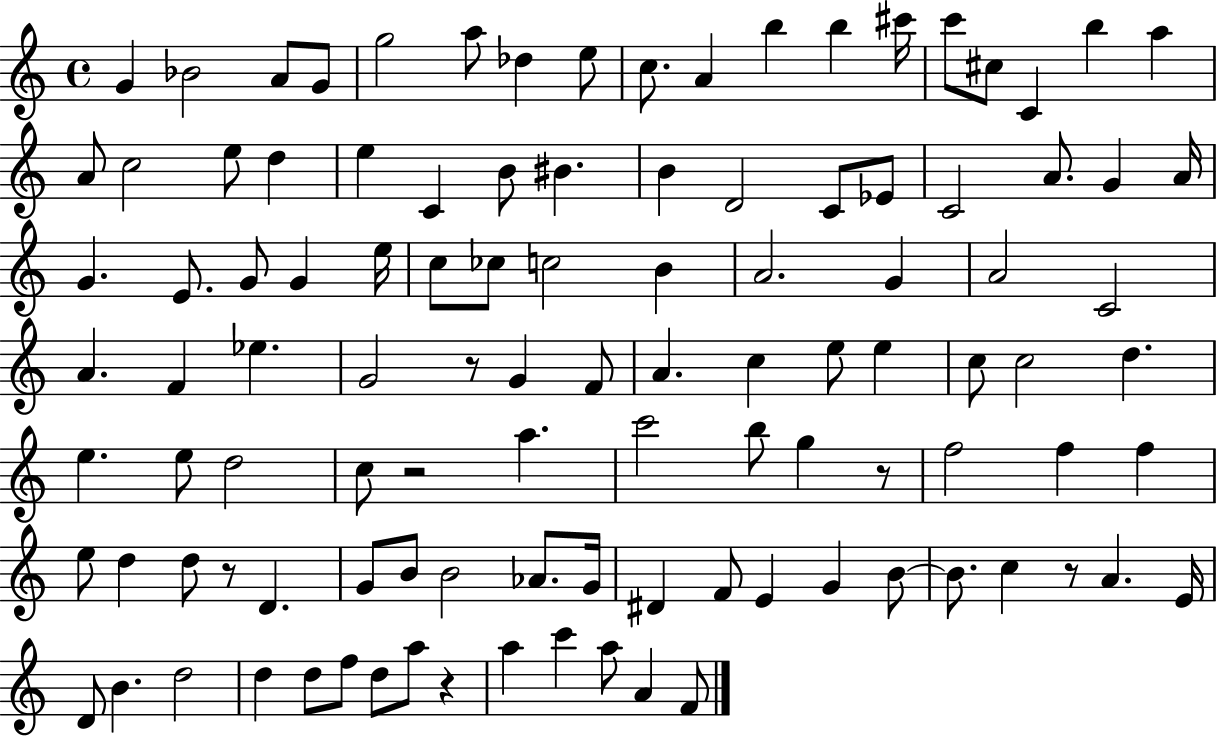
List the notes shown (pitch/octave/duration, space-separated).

G4/q Bb4/h A4/e G4/e G5/h A5/e Db5/q E5/e C5/e. A4/q B5/q B5/q C#6/s C6/e C#5/e C4/q B5/q A5/q A4/e C5/h E5/e D5/q E5/q C4/q B4/e B#4/q. B4/q D4/h C4/e Eb4/e C4/h A4/e. G4/q A4/s G4/q. E4/e. G4/e G4/q E5/s C5/e Cb5/e C5/h B4/q A4/h. G4/q A4/h C4/h A4/q. F4/q Eb5/q. G4/h R/e G4/q F4/e A4/q. C5/q E5/e E5/q C5/e C5/h D5/q. E5/q. E5/e D5/h C5/e R/h A5/q. C6/h B5/e G5/q R/e F5/h F5/q F5/q E5/e D5/q D5/e R/e D4/q. G4/e B4/e B4/h Ab4/e. G4/s D#4/q F4/e E4/q G4/q B4/e B4/e. C5/q R/e A4/q. E4/s D4/e B4/q. D5/h D5/q D5/e F5/e D5/e A5/e R/q A5/q C6/q A5/e A4/q F4/e